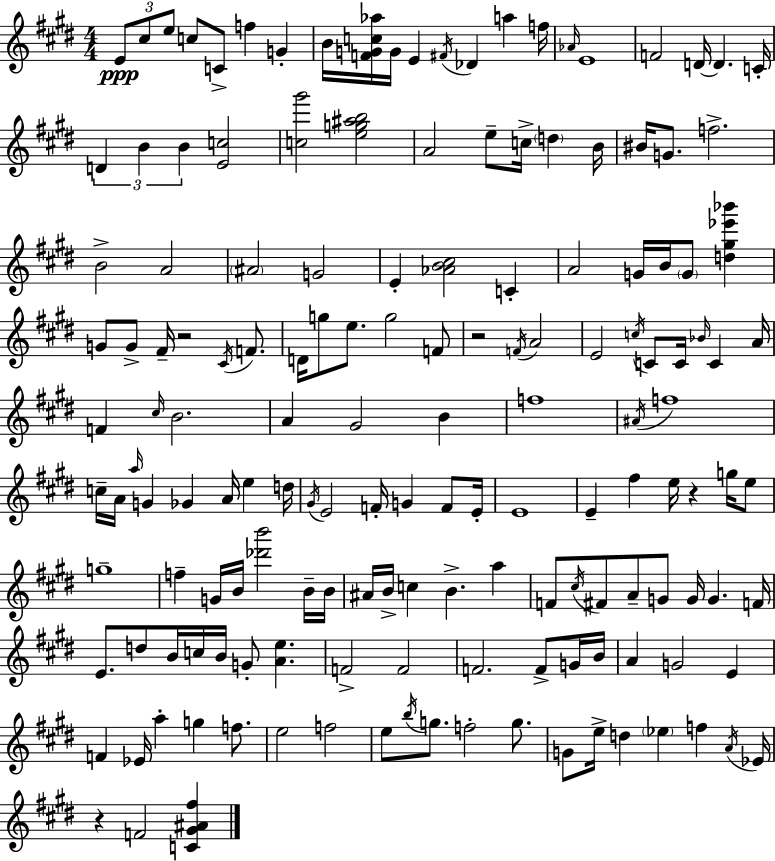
3(E4/e C#5/e E5/e) C5/e C4/e F5/q G4/q B4/s [F4,G4,C5,Ab5]/s G4/s E4/q {F#4/s} Db4/q A5/q F5/s {Ab4/s} E4/w F4/h D4/s D4/q. C4/s 3(D4/q B4/q B4/q) [E4,C5]/h [C5,G#6]/h [E5,G5,A#5,B5]/h A4/h E5/e C5/s D5/q B4/s B#4/s G4/e. F5/h. B4/h A4/h A#4/h G4/h E4/q [Ab4,B4,C#5]/h C4/q A4/h G4/s B4/s G4/e [D5,G#5,Eb6,Bb6]/q G4/e G4/e F#4/s R/h {C#4/s} F4/e. D4/s G5/e E5/e. G5/h F4/e R/h {F4/s} A4/h E4/h {C5/s} C4/e C4/s {Bb4/s} C4/q A4/s F4/q {C#5/s} B4/h. A4/q G#4/h B4/q F5/w {A#4/s} F5/w C5/s A4/s {A5/s} G4/q Gb4/q A4/s E5/q D5/s {G#4/s} E4/h F4/s G4/q F4/e E4/s E4/w E4/q F#5/q E5/s R/q G5/s E5/e G5/w F5/q G4/s B4/s [Db6,B6]/h B4/s B4/s A#4/s B4/s C5/q B4/q. A5/q F4/e {C#5/s} F#4/e A4/e G4/e G4/s G4/q. F4/s E4/e. D5/e B4/s C5/s B4/s G4/e [A4,E5]/q. F4/h F4/h F4/h. F4/e G4/s B4/s A4/q G4/h E4/q F4/q Eb4/s A5/q G5/q F5/e. E5/h F5/h E5/e {B5/s} G5/e. F5/h G5/e. G4/e E5/s D5/q Eb5/q F5/q {A4/s} Eb4/s R/q F4/h [C4,G#4,A#4,F#5]/q